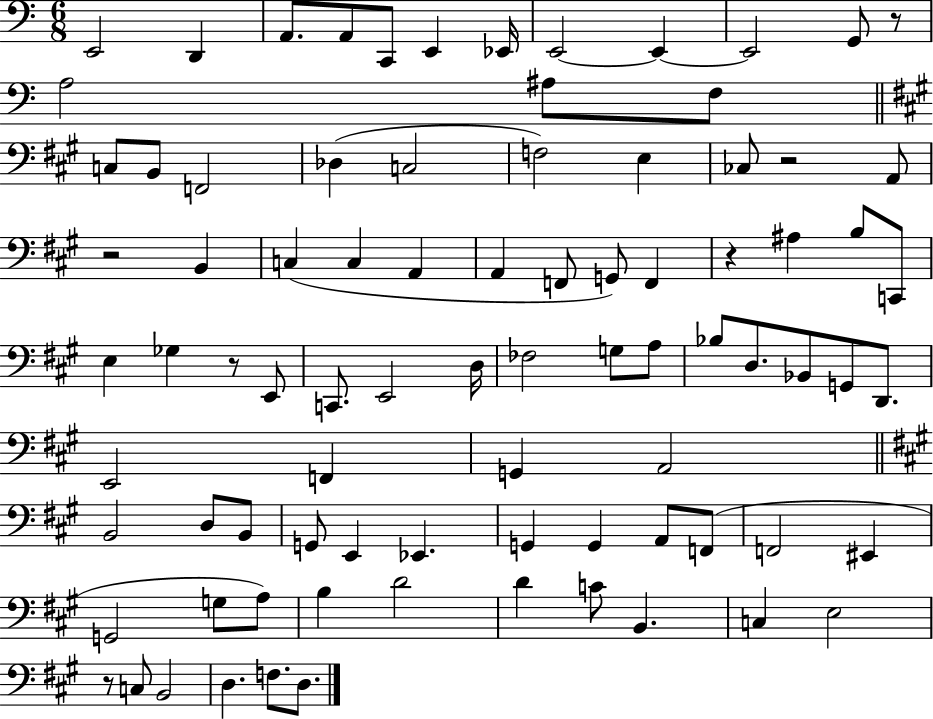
X:1
T:
M:6/8
L:1/8
K:C clef=bass
E,,4 D,,2 | A,,3/2 A,, C,, E,,2 _E,,/2 | E,,4- E,,2- | E,,4 G,, z |
A,4 ^A, F, ||
K:A clef=bass
=C, B,, =F,,4 | (_D,2 =C,4 | =F,4) E,2 | _C, z4 A,, |
z4 B,,2 | (=C,2 =C,2 A,,2 | A,,2 =F,, =G,,) =F,,2 | z2 ^A,2 B, =C,, |
E,2 _G,2 z E,, | =C,,3/2 E,,4 D,/2 | _F,4 =G, A, | _B, D,3/2 _B,, =G,, D,,3/2 |
E,,4 =F,,2 | =G,,2 A,,4 ||
K:A clef=bass
B,,4 D, B,, | =G,, E,,2 _E,,3 | =G,,2 =G,,2 A,, (=F,, | =F,,4 ^E,,2 |
=G,,4 =G, A,) | B,2 D4 | D2 =C B,,3 | =C,2 E,4 |
z =C, B,,4 | D,3 =F,3/2 D,3/2 |]